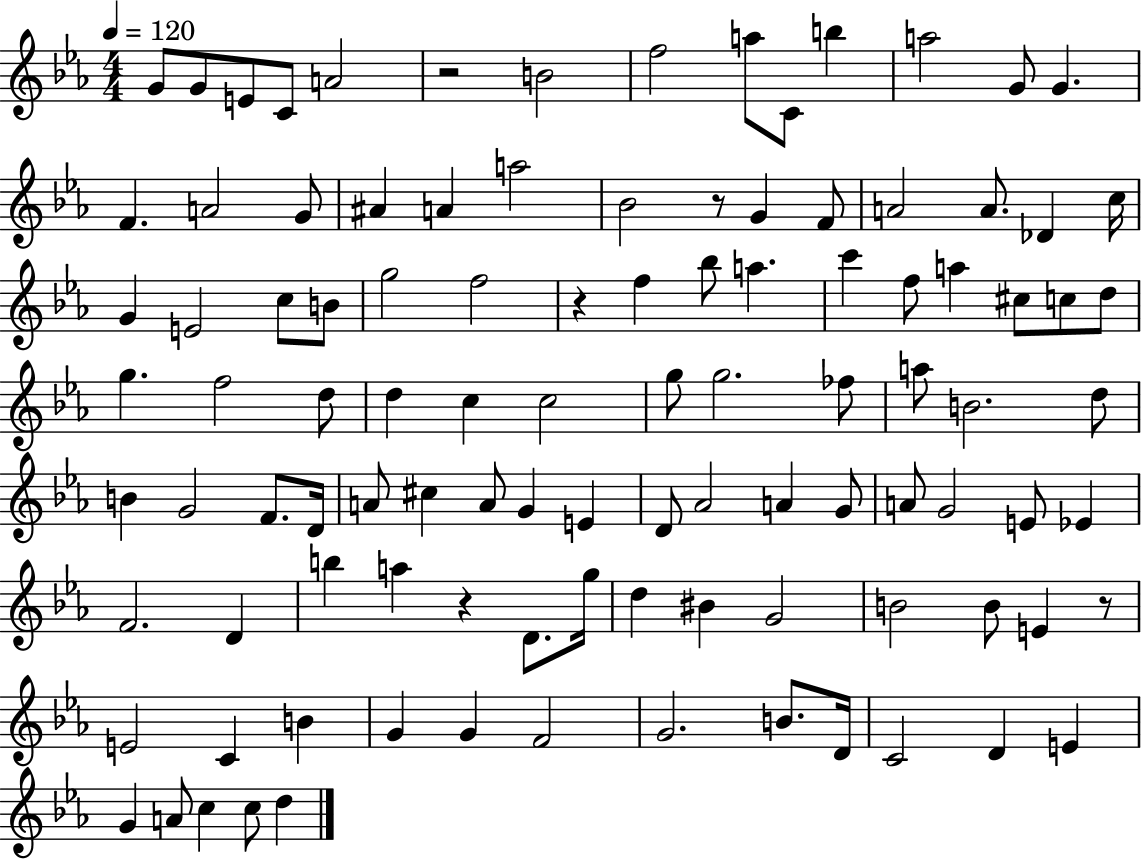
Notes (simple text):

G4/e G4/e E4/e C4/e A4/h R/h B4/h F5/h A5/e C4/e B5/q A5/h G4/e G4/q. F4/q. A4/h G4/e A#4/q A4/q A5/h Bb4/h R/e G4/q F4/e A4/h A4/e. Db4/q C5/s G4/q E4/h C5/e B4/e G5/h F5/h R/q F5/q Bb5/e A5/q. C6/q F5/e A5/q C#5/e C5/e D5/e G5/q. F5/h D5/e D5/q C5/q C5/h G5/e G5/h. Fb5/e A5/e B4/h. D5/e B4/q G4/h F4/e. D4/s A4/e C#5/q A4/e G4/q E4/q D4/e Ab4/h A4/q G4/e A4/e G4/h E4/e Eb4/q F4/h. D4/q B5/q A5/q R/q D4/e. G5/s D5/q B#4/q G4/h B4/h B4/e E4/q R/e E4/h C4/q B4/q G4/q G4/q F4/h G4/h. B4/e. D4/s C4/h D4/q E4/q G4/q A4/e C5/q C5/e D5/q